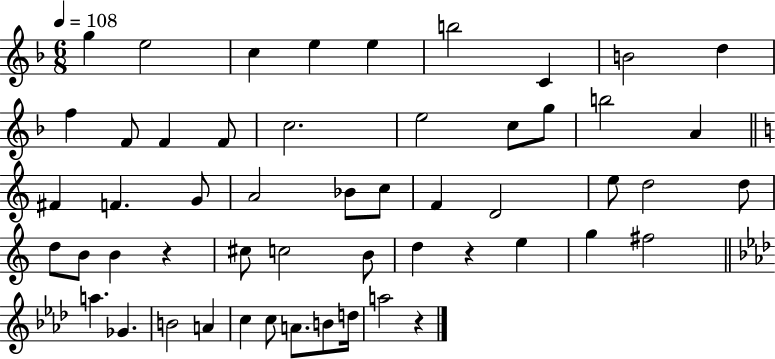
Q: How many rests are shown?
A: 3